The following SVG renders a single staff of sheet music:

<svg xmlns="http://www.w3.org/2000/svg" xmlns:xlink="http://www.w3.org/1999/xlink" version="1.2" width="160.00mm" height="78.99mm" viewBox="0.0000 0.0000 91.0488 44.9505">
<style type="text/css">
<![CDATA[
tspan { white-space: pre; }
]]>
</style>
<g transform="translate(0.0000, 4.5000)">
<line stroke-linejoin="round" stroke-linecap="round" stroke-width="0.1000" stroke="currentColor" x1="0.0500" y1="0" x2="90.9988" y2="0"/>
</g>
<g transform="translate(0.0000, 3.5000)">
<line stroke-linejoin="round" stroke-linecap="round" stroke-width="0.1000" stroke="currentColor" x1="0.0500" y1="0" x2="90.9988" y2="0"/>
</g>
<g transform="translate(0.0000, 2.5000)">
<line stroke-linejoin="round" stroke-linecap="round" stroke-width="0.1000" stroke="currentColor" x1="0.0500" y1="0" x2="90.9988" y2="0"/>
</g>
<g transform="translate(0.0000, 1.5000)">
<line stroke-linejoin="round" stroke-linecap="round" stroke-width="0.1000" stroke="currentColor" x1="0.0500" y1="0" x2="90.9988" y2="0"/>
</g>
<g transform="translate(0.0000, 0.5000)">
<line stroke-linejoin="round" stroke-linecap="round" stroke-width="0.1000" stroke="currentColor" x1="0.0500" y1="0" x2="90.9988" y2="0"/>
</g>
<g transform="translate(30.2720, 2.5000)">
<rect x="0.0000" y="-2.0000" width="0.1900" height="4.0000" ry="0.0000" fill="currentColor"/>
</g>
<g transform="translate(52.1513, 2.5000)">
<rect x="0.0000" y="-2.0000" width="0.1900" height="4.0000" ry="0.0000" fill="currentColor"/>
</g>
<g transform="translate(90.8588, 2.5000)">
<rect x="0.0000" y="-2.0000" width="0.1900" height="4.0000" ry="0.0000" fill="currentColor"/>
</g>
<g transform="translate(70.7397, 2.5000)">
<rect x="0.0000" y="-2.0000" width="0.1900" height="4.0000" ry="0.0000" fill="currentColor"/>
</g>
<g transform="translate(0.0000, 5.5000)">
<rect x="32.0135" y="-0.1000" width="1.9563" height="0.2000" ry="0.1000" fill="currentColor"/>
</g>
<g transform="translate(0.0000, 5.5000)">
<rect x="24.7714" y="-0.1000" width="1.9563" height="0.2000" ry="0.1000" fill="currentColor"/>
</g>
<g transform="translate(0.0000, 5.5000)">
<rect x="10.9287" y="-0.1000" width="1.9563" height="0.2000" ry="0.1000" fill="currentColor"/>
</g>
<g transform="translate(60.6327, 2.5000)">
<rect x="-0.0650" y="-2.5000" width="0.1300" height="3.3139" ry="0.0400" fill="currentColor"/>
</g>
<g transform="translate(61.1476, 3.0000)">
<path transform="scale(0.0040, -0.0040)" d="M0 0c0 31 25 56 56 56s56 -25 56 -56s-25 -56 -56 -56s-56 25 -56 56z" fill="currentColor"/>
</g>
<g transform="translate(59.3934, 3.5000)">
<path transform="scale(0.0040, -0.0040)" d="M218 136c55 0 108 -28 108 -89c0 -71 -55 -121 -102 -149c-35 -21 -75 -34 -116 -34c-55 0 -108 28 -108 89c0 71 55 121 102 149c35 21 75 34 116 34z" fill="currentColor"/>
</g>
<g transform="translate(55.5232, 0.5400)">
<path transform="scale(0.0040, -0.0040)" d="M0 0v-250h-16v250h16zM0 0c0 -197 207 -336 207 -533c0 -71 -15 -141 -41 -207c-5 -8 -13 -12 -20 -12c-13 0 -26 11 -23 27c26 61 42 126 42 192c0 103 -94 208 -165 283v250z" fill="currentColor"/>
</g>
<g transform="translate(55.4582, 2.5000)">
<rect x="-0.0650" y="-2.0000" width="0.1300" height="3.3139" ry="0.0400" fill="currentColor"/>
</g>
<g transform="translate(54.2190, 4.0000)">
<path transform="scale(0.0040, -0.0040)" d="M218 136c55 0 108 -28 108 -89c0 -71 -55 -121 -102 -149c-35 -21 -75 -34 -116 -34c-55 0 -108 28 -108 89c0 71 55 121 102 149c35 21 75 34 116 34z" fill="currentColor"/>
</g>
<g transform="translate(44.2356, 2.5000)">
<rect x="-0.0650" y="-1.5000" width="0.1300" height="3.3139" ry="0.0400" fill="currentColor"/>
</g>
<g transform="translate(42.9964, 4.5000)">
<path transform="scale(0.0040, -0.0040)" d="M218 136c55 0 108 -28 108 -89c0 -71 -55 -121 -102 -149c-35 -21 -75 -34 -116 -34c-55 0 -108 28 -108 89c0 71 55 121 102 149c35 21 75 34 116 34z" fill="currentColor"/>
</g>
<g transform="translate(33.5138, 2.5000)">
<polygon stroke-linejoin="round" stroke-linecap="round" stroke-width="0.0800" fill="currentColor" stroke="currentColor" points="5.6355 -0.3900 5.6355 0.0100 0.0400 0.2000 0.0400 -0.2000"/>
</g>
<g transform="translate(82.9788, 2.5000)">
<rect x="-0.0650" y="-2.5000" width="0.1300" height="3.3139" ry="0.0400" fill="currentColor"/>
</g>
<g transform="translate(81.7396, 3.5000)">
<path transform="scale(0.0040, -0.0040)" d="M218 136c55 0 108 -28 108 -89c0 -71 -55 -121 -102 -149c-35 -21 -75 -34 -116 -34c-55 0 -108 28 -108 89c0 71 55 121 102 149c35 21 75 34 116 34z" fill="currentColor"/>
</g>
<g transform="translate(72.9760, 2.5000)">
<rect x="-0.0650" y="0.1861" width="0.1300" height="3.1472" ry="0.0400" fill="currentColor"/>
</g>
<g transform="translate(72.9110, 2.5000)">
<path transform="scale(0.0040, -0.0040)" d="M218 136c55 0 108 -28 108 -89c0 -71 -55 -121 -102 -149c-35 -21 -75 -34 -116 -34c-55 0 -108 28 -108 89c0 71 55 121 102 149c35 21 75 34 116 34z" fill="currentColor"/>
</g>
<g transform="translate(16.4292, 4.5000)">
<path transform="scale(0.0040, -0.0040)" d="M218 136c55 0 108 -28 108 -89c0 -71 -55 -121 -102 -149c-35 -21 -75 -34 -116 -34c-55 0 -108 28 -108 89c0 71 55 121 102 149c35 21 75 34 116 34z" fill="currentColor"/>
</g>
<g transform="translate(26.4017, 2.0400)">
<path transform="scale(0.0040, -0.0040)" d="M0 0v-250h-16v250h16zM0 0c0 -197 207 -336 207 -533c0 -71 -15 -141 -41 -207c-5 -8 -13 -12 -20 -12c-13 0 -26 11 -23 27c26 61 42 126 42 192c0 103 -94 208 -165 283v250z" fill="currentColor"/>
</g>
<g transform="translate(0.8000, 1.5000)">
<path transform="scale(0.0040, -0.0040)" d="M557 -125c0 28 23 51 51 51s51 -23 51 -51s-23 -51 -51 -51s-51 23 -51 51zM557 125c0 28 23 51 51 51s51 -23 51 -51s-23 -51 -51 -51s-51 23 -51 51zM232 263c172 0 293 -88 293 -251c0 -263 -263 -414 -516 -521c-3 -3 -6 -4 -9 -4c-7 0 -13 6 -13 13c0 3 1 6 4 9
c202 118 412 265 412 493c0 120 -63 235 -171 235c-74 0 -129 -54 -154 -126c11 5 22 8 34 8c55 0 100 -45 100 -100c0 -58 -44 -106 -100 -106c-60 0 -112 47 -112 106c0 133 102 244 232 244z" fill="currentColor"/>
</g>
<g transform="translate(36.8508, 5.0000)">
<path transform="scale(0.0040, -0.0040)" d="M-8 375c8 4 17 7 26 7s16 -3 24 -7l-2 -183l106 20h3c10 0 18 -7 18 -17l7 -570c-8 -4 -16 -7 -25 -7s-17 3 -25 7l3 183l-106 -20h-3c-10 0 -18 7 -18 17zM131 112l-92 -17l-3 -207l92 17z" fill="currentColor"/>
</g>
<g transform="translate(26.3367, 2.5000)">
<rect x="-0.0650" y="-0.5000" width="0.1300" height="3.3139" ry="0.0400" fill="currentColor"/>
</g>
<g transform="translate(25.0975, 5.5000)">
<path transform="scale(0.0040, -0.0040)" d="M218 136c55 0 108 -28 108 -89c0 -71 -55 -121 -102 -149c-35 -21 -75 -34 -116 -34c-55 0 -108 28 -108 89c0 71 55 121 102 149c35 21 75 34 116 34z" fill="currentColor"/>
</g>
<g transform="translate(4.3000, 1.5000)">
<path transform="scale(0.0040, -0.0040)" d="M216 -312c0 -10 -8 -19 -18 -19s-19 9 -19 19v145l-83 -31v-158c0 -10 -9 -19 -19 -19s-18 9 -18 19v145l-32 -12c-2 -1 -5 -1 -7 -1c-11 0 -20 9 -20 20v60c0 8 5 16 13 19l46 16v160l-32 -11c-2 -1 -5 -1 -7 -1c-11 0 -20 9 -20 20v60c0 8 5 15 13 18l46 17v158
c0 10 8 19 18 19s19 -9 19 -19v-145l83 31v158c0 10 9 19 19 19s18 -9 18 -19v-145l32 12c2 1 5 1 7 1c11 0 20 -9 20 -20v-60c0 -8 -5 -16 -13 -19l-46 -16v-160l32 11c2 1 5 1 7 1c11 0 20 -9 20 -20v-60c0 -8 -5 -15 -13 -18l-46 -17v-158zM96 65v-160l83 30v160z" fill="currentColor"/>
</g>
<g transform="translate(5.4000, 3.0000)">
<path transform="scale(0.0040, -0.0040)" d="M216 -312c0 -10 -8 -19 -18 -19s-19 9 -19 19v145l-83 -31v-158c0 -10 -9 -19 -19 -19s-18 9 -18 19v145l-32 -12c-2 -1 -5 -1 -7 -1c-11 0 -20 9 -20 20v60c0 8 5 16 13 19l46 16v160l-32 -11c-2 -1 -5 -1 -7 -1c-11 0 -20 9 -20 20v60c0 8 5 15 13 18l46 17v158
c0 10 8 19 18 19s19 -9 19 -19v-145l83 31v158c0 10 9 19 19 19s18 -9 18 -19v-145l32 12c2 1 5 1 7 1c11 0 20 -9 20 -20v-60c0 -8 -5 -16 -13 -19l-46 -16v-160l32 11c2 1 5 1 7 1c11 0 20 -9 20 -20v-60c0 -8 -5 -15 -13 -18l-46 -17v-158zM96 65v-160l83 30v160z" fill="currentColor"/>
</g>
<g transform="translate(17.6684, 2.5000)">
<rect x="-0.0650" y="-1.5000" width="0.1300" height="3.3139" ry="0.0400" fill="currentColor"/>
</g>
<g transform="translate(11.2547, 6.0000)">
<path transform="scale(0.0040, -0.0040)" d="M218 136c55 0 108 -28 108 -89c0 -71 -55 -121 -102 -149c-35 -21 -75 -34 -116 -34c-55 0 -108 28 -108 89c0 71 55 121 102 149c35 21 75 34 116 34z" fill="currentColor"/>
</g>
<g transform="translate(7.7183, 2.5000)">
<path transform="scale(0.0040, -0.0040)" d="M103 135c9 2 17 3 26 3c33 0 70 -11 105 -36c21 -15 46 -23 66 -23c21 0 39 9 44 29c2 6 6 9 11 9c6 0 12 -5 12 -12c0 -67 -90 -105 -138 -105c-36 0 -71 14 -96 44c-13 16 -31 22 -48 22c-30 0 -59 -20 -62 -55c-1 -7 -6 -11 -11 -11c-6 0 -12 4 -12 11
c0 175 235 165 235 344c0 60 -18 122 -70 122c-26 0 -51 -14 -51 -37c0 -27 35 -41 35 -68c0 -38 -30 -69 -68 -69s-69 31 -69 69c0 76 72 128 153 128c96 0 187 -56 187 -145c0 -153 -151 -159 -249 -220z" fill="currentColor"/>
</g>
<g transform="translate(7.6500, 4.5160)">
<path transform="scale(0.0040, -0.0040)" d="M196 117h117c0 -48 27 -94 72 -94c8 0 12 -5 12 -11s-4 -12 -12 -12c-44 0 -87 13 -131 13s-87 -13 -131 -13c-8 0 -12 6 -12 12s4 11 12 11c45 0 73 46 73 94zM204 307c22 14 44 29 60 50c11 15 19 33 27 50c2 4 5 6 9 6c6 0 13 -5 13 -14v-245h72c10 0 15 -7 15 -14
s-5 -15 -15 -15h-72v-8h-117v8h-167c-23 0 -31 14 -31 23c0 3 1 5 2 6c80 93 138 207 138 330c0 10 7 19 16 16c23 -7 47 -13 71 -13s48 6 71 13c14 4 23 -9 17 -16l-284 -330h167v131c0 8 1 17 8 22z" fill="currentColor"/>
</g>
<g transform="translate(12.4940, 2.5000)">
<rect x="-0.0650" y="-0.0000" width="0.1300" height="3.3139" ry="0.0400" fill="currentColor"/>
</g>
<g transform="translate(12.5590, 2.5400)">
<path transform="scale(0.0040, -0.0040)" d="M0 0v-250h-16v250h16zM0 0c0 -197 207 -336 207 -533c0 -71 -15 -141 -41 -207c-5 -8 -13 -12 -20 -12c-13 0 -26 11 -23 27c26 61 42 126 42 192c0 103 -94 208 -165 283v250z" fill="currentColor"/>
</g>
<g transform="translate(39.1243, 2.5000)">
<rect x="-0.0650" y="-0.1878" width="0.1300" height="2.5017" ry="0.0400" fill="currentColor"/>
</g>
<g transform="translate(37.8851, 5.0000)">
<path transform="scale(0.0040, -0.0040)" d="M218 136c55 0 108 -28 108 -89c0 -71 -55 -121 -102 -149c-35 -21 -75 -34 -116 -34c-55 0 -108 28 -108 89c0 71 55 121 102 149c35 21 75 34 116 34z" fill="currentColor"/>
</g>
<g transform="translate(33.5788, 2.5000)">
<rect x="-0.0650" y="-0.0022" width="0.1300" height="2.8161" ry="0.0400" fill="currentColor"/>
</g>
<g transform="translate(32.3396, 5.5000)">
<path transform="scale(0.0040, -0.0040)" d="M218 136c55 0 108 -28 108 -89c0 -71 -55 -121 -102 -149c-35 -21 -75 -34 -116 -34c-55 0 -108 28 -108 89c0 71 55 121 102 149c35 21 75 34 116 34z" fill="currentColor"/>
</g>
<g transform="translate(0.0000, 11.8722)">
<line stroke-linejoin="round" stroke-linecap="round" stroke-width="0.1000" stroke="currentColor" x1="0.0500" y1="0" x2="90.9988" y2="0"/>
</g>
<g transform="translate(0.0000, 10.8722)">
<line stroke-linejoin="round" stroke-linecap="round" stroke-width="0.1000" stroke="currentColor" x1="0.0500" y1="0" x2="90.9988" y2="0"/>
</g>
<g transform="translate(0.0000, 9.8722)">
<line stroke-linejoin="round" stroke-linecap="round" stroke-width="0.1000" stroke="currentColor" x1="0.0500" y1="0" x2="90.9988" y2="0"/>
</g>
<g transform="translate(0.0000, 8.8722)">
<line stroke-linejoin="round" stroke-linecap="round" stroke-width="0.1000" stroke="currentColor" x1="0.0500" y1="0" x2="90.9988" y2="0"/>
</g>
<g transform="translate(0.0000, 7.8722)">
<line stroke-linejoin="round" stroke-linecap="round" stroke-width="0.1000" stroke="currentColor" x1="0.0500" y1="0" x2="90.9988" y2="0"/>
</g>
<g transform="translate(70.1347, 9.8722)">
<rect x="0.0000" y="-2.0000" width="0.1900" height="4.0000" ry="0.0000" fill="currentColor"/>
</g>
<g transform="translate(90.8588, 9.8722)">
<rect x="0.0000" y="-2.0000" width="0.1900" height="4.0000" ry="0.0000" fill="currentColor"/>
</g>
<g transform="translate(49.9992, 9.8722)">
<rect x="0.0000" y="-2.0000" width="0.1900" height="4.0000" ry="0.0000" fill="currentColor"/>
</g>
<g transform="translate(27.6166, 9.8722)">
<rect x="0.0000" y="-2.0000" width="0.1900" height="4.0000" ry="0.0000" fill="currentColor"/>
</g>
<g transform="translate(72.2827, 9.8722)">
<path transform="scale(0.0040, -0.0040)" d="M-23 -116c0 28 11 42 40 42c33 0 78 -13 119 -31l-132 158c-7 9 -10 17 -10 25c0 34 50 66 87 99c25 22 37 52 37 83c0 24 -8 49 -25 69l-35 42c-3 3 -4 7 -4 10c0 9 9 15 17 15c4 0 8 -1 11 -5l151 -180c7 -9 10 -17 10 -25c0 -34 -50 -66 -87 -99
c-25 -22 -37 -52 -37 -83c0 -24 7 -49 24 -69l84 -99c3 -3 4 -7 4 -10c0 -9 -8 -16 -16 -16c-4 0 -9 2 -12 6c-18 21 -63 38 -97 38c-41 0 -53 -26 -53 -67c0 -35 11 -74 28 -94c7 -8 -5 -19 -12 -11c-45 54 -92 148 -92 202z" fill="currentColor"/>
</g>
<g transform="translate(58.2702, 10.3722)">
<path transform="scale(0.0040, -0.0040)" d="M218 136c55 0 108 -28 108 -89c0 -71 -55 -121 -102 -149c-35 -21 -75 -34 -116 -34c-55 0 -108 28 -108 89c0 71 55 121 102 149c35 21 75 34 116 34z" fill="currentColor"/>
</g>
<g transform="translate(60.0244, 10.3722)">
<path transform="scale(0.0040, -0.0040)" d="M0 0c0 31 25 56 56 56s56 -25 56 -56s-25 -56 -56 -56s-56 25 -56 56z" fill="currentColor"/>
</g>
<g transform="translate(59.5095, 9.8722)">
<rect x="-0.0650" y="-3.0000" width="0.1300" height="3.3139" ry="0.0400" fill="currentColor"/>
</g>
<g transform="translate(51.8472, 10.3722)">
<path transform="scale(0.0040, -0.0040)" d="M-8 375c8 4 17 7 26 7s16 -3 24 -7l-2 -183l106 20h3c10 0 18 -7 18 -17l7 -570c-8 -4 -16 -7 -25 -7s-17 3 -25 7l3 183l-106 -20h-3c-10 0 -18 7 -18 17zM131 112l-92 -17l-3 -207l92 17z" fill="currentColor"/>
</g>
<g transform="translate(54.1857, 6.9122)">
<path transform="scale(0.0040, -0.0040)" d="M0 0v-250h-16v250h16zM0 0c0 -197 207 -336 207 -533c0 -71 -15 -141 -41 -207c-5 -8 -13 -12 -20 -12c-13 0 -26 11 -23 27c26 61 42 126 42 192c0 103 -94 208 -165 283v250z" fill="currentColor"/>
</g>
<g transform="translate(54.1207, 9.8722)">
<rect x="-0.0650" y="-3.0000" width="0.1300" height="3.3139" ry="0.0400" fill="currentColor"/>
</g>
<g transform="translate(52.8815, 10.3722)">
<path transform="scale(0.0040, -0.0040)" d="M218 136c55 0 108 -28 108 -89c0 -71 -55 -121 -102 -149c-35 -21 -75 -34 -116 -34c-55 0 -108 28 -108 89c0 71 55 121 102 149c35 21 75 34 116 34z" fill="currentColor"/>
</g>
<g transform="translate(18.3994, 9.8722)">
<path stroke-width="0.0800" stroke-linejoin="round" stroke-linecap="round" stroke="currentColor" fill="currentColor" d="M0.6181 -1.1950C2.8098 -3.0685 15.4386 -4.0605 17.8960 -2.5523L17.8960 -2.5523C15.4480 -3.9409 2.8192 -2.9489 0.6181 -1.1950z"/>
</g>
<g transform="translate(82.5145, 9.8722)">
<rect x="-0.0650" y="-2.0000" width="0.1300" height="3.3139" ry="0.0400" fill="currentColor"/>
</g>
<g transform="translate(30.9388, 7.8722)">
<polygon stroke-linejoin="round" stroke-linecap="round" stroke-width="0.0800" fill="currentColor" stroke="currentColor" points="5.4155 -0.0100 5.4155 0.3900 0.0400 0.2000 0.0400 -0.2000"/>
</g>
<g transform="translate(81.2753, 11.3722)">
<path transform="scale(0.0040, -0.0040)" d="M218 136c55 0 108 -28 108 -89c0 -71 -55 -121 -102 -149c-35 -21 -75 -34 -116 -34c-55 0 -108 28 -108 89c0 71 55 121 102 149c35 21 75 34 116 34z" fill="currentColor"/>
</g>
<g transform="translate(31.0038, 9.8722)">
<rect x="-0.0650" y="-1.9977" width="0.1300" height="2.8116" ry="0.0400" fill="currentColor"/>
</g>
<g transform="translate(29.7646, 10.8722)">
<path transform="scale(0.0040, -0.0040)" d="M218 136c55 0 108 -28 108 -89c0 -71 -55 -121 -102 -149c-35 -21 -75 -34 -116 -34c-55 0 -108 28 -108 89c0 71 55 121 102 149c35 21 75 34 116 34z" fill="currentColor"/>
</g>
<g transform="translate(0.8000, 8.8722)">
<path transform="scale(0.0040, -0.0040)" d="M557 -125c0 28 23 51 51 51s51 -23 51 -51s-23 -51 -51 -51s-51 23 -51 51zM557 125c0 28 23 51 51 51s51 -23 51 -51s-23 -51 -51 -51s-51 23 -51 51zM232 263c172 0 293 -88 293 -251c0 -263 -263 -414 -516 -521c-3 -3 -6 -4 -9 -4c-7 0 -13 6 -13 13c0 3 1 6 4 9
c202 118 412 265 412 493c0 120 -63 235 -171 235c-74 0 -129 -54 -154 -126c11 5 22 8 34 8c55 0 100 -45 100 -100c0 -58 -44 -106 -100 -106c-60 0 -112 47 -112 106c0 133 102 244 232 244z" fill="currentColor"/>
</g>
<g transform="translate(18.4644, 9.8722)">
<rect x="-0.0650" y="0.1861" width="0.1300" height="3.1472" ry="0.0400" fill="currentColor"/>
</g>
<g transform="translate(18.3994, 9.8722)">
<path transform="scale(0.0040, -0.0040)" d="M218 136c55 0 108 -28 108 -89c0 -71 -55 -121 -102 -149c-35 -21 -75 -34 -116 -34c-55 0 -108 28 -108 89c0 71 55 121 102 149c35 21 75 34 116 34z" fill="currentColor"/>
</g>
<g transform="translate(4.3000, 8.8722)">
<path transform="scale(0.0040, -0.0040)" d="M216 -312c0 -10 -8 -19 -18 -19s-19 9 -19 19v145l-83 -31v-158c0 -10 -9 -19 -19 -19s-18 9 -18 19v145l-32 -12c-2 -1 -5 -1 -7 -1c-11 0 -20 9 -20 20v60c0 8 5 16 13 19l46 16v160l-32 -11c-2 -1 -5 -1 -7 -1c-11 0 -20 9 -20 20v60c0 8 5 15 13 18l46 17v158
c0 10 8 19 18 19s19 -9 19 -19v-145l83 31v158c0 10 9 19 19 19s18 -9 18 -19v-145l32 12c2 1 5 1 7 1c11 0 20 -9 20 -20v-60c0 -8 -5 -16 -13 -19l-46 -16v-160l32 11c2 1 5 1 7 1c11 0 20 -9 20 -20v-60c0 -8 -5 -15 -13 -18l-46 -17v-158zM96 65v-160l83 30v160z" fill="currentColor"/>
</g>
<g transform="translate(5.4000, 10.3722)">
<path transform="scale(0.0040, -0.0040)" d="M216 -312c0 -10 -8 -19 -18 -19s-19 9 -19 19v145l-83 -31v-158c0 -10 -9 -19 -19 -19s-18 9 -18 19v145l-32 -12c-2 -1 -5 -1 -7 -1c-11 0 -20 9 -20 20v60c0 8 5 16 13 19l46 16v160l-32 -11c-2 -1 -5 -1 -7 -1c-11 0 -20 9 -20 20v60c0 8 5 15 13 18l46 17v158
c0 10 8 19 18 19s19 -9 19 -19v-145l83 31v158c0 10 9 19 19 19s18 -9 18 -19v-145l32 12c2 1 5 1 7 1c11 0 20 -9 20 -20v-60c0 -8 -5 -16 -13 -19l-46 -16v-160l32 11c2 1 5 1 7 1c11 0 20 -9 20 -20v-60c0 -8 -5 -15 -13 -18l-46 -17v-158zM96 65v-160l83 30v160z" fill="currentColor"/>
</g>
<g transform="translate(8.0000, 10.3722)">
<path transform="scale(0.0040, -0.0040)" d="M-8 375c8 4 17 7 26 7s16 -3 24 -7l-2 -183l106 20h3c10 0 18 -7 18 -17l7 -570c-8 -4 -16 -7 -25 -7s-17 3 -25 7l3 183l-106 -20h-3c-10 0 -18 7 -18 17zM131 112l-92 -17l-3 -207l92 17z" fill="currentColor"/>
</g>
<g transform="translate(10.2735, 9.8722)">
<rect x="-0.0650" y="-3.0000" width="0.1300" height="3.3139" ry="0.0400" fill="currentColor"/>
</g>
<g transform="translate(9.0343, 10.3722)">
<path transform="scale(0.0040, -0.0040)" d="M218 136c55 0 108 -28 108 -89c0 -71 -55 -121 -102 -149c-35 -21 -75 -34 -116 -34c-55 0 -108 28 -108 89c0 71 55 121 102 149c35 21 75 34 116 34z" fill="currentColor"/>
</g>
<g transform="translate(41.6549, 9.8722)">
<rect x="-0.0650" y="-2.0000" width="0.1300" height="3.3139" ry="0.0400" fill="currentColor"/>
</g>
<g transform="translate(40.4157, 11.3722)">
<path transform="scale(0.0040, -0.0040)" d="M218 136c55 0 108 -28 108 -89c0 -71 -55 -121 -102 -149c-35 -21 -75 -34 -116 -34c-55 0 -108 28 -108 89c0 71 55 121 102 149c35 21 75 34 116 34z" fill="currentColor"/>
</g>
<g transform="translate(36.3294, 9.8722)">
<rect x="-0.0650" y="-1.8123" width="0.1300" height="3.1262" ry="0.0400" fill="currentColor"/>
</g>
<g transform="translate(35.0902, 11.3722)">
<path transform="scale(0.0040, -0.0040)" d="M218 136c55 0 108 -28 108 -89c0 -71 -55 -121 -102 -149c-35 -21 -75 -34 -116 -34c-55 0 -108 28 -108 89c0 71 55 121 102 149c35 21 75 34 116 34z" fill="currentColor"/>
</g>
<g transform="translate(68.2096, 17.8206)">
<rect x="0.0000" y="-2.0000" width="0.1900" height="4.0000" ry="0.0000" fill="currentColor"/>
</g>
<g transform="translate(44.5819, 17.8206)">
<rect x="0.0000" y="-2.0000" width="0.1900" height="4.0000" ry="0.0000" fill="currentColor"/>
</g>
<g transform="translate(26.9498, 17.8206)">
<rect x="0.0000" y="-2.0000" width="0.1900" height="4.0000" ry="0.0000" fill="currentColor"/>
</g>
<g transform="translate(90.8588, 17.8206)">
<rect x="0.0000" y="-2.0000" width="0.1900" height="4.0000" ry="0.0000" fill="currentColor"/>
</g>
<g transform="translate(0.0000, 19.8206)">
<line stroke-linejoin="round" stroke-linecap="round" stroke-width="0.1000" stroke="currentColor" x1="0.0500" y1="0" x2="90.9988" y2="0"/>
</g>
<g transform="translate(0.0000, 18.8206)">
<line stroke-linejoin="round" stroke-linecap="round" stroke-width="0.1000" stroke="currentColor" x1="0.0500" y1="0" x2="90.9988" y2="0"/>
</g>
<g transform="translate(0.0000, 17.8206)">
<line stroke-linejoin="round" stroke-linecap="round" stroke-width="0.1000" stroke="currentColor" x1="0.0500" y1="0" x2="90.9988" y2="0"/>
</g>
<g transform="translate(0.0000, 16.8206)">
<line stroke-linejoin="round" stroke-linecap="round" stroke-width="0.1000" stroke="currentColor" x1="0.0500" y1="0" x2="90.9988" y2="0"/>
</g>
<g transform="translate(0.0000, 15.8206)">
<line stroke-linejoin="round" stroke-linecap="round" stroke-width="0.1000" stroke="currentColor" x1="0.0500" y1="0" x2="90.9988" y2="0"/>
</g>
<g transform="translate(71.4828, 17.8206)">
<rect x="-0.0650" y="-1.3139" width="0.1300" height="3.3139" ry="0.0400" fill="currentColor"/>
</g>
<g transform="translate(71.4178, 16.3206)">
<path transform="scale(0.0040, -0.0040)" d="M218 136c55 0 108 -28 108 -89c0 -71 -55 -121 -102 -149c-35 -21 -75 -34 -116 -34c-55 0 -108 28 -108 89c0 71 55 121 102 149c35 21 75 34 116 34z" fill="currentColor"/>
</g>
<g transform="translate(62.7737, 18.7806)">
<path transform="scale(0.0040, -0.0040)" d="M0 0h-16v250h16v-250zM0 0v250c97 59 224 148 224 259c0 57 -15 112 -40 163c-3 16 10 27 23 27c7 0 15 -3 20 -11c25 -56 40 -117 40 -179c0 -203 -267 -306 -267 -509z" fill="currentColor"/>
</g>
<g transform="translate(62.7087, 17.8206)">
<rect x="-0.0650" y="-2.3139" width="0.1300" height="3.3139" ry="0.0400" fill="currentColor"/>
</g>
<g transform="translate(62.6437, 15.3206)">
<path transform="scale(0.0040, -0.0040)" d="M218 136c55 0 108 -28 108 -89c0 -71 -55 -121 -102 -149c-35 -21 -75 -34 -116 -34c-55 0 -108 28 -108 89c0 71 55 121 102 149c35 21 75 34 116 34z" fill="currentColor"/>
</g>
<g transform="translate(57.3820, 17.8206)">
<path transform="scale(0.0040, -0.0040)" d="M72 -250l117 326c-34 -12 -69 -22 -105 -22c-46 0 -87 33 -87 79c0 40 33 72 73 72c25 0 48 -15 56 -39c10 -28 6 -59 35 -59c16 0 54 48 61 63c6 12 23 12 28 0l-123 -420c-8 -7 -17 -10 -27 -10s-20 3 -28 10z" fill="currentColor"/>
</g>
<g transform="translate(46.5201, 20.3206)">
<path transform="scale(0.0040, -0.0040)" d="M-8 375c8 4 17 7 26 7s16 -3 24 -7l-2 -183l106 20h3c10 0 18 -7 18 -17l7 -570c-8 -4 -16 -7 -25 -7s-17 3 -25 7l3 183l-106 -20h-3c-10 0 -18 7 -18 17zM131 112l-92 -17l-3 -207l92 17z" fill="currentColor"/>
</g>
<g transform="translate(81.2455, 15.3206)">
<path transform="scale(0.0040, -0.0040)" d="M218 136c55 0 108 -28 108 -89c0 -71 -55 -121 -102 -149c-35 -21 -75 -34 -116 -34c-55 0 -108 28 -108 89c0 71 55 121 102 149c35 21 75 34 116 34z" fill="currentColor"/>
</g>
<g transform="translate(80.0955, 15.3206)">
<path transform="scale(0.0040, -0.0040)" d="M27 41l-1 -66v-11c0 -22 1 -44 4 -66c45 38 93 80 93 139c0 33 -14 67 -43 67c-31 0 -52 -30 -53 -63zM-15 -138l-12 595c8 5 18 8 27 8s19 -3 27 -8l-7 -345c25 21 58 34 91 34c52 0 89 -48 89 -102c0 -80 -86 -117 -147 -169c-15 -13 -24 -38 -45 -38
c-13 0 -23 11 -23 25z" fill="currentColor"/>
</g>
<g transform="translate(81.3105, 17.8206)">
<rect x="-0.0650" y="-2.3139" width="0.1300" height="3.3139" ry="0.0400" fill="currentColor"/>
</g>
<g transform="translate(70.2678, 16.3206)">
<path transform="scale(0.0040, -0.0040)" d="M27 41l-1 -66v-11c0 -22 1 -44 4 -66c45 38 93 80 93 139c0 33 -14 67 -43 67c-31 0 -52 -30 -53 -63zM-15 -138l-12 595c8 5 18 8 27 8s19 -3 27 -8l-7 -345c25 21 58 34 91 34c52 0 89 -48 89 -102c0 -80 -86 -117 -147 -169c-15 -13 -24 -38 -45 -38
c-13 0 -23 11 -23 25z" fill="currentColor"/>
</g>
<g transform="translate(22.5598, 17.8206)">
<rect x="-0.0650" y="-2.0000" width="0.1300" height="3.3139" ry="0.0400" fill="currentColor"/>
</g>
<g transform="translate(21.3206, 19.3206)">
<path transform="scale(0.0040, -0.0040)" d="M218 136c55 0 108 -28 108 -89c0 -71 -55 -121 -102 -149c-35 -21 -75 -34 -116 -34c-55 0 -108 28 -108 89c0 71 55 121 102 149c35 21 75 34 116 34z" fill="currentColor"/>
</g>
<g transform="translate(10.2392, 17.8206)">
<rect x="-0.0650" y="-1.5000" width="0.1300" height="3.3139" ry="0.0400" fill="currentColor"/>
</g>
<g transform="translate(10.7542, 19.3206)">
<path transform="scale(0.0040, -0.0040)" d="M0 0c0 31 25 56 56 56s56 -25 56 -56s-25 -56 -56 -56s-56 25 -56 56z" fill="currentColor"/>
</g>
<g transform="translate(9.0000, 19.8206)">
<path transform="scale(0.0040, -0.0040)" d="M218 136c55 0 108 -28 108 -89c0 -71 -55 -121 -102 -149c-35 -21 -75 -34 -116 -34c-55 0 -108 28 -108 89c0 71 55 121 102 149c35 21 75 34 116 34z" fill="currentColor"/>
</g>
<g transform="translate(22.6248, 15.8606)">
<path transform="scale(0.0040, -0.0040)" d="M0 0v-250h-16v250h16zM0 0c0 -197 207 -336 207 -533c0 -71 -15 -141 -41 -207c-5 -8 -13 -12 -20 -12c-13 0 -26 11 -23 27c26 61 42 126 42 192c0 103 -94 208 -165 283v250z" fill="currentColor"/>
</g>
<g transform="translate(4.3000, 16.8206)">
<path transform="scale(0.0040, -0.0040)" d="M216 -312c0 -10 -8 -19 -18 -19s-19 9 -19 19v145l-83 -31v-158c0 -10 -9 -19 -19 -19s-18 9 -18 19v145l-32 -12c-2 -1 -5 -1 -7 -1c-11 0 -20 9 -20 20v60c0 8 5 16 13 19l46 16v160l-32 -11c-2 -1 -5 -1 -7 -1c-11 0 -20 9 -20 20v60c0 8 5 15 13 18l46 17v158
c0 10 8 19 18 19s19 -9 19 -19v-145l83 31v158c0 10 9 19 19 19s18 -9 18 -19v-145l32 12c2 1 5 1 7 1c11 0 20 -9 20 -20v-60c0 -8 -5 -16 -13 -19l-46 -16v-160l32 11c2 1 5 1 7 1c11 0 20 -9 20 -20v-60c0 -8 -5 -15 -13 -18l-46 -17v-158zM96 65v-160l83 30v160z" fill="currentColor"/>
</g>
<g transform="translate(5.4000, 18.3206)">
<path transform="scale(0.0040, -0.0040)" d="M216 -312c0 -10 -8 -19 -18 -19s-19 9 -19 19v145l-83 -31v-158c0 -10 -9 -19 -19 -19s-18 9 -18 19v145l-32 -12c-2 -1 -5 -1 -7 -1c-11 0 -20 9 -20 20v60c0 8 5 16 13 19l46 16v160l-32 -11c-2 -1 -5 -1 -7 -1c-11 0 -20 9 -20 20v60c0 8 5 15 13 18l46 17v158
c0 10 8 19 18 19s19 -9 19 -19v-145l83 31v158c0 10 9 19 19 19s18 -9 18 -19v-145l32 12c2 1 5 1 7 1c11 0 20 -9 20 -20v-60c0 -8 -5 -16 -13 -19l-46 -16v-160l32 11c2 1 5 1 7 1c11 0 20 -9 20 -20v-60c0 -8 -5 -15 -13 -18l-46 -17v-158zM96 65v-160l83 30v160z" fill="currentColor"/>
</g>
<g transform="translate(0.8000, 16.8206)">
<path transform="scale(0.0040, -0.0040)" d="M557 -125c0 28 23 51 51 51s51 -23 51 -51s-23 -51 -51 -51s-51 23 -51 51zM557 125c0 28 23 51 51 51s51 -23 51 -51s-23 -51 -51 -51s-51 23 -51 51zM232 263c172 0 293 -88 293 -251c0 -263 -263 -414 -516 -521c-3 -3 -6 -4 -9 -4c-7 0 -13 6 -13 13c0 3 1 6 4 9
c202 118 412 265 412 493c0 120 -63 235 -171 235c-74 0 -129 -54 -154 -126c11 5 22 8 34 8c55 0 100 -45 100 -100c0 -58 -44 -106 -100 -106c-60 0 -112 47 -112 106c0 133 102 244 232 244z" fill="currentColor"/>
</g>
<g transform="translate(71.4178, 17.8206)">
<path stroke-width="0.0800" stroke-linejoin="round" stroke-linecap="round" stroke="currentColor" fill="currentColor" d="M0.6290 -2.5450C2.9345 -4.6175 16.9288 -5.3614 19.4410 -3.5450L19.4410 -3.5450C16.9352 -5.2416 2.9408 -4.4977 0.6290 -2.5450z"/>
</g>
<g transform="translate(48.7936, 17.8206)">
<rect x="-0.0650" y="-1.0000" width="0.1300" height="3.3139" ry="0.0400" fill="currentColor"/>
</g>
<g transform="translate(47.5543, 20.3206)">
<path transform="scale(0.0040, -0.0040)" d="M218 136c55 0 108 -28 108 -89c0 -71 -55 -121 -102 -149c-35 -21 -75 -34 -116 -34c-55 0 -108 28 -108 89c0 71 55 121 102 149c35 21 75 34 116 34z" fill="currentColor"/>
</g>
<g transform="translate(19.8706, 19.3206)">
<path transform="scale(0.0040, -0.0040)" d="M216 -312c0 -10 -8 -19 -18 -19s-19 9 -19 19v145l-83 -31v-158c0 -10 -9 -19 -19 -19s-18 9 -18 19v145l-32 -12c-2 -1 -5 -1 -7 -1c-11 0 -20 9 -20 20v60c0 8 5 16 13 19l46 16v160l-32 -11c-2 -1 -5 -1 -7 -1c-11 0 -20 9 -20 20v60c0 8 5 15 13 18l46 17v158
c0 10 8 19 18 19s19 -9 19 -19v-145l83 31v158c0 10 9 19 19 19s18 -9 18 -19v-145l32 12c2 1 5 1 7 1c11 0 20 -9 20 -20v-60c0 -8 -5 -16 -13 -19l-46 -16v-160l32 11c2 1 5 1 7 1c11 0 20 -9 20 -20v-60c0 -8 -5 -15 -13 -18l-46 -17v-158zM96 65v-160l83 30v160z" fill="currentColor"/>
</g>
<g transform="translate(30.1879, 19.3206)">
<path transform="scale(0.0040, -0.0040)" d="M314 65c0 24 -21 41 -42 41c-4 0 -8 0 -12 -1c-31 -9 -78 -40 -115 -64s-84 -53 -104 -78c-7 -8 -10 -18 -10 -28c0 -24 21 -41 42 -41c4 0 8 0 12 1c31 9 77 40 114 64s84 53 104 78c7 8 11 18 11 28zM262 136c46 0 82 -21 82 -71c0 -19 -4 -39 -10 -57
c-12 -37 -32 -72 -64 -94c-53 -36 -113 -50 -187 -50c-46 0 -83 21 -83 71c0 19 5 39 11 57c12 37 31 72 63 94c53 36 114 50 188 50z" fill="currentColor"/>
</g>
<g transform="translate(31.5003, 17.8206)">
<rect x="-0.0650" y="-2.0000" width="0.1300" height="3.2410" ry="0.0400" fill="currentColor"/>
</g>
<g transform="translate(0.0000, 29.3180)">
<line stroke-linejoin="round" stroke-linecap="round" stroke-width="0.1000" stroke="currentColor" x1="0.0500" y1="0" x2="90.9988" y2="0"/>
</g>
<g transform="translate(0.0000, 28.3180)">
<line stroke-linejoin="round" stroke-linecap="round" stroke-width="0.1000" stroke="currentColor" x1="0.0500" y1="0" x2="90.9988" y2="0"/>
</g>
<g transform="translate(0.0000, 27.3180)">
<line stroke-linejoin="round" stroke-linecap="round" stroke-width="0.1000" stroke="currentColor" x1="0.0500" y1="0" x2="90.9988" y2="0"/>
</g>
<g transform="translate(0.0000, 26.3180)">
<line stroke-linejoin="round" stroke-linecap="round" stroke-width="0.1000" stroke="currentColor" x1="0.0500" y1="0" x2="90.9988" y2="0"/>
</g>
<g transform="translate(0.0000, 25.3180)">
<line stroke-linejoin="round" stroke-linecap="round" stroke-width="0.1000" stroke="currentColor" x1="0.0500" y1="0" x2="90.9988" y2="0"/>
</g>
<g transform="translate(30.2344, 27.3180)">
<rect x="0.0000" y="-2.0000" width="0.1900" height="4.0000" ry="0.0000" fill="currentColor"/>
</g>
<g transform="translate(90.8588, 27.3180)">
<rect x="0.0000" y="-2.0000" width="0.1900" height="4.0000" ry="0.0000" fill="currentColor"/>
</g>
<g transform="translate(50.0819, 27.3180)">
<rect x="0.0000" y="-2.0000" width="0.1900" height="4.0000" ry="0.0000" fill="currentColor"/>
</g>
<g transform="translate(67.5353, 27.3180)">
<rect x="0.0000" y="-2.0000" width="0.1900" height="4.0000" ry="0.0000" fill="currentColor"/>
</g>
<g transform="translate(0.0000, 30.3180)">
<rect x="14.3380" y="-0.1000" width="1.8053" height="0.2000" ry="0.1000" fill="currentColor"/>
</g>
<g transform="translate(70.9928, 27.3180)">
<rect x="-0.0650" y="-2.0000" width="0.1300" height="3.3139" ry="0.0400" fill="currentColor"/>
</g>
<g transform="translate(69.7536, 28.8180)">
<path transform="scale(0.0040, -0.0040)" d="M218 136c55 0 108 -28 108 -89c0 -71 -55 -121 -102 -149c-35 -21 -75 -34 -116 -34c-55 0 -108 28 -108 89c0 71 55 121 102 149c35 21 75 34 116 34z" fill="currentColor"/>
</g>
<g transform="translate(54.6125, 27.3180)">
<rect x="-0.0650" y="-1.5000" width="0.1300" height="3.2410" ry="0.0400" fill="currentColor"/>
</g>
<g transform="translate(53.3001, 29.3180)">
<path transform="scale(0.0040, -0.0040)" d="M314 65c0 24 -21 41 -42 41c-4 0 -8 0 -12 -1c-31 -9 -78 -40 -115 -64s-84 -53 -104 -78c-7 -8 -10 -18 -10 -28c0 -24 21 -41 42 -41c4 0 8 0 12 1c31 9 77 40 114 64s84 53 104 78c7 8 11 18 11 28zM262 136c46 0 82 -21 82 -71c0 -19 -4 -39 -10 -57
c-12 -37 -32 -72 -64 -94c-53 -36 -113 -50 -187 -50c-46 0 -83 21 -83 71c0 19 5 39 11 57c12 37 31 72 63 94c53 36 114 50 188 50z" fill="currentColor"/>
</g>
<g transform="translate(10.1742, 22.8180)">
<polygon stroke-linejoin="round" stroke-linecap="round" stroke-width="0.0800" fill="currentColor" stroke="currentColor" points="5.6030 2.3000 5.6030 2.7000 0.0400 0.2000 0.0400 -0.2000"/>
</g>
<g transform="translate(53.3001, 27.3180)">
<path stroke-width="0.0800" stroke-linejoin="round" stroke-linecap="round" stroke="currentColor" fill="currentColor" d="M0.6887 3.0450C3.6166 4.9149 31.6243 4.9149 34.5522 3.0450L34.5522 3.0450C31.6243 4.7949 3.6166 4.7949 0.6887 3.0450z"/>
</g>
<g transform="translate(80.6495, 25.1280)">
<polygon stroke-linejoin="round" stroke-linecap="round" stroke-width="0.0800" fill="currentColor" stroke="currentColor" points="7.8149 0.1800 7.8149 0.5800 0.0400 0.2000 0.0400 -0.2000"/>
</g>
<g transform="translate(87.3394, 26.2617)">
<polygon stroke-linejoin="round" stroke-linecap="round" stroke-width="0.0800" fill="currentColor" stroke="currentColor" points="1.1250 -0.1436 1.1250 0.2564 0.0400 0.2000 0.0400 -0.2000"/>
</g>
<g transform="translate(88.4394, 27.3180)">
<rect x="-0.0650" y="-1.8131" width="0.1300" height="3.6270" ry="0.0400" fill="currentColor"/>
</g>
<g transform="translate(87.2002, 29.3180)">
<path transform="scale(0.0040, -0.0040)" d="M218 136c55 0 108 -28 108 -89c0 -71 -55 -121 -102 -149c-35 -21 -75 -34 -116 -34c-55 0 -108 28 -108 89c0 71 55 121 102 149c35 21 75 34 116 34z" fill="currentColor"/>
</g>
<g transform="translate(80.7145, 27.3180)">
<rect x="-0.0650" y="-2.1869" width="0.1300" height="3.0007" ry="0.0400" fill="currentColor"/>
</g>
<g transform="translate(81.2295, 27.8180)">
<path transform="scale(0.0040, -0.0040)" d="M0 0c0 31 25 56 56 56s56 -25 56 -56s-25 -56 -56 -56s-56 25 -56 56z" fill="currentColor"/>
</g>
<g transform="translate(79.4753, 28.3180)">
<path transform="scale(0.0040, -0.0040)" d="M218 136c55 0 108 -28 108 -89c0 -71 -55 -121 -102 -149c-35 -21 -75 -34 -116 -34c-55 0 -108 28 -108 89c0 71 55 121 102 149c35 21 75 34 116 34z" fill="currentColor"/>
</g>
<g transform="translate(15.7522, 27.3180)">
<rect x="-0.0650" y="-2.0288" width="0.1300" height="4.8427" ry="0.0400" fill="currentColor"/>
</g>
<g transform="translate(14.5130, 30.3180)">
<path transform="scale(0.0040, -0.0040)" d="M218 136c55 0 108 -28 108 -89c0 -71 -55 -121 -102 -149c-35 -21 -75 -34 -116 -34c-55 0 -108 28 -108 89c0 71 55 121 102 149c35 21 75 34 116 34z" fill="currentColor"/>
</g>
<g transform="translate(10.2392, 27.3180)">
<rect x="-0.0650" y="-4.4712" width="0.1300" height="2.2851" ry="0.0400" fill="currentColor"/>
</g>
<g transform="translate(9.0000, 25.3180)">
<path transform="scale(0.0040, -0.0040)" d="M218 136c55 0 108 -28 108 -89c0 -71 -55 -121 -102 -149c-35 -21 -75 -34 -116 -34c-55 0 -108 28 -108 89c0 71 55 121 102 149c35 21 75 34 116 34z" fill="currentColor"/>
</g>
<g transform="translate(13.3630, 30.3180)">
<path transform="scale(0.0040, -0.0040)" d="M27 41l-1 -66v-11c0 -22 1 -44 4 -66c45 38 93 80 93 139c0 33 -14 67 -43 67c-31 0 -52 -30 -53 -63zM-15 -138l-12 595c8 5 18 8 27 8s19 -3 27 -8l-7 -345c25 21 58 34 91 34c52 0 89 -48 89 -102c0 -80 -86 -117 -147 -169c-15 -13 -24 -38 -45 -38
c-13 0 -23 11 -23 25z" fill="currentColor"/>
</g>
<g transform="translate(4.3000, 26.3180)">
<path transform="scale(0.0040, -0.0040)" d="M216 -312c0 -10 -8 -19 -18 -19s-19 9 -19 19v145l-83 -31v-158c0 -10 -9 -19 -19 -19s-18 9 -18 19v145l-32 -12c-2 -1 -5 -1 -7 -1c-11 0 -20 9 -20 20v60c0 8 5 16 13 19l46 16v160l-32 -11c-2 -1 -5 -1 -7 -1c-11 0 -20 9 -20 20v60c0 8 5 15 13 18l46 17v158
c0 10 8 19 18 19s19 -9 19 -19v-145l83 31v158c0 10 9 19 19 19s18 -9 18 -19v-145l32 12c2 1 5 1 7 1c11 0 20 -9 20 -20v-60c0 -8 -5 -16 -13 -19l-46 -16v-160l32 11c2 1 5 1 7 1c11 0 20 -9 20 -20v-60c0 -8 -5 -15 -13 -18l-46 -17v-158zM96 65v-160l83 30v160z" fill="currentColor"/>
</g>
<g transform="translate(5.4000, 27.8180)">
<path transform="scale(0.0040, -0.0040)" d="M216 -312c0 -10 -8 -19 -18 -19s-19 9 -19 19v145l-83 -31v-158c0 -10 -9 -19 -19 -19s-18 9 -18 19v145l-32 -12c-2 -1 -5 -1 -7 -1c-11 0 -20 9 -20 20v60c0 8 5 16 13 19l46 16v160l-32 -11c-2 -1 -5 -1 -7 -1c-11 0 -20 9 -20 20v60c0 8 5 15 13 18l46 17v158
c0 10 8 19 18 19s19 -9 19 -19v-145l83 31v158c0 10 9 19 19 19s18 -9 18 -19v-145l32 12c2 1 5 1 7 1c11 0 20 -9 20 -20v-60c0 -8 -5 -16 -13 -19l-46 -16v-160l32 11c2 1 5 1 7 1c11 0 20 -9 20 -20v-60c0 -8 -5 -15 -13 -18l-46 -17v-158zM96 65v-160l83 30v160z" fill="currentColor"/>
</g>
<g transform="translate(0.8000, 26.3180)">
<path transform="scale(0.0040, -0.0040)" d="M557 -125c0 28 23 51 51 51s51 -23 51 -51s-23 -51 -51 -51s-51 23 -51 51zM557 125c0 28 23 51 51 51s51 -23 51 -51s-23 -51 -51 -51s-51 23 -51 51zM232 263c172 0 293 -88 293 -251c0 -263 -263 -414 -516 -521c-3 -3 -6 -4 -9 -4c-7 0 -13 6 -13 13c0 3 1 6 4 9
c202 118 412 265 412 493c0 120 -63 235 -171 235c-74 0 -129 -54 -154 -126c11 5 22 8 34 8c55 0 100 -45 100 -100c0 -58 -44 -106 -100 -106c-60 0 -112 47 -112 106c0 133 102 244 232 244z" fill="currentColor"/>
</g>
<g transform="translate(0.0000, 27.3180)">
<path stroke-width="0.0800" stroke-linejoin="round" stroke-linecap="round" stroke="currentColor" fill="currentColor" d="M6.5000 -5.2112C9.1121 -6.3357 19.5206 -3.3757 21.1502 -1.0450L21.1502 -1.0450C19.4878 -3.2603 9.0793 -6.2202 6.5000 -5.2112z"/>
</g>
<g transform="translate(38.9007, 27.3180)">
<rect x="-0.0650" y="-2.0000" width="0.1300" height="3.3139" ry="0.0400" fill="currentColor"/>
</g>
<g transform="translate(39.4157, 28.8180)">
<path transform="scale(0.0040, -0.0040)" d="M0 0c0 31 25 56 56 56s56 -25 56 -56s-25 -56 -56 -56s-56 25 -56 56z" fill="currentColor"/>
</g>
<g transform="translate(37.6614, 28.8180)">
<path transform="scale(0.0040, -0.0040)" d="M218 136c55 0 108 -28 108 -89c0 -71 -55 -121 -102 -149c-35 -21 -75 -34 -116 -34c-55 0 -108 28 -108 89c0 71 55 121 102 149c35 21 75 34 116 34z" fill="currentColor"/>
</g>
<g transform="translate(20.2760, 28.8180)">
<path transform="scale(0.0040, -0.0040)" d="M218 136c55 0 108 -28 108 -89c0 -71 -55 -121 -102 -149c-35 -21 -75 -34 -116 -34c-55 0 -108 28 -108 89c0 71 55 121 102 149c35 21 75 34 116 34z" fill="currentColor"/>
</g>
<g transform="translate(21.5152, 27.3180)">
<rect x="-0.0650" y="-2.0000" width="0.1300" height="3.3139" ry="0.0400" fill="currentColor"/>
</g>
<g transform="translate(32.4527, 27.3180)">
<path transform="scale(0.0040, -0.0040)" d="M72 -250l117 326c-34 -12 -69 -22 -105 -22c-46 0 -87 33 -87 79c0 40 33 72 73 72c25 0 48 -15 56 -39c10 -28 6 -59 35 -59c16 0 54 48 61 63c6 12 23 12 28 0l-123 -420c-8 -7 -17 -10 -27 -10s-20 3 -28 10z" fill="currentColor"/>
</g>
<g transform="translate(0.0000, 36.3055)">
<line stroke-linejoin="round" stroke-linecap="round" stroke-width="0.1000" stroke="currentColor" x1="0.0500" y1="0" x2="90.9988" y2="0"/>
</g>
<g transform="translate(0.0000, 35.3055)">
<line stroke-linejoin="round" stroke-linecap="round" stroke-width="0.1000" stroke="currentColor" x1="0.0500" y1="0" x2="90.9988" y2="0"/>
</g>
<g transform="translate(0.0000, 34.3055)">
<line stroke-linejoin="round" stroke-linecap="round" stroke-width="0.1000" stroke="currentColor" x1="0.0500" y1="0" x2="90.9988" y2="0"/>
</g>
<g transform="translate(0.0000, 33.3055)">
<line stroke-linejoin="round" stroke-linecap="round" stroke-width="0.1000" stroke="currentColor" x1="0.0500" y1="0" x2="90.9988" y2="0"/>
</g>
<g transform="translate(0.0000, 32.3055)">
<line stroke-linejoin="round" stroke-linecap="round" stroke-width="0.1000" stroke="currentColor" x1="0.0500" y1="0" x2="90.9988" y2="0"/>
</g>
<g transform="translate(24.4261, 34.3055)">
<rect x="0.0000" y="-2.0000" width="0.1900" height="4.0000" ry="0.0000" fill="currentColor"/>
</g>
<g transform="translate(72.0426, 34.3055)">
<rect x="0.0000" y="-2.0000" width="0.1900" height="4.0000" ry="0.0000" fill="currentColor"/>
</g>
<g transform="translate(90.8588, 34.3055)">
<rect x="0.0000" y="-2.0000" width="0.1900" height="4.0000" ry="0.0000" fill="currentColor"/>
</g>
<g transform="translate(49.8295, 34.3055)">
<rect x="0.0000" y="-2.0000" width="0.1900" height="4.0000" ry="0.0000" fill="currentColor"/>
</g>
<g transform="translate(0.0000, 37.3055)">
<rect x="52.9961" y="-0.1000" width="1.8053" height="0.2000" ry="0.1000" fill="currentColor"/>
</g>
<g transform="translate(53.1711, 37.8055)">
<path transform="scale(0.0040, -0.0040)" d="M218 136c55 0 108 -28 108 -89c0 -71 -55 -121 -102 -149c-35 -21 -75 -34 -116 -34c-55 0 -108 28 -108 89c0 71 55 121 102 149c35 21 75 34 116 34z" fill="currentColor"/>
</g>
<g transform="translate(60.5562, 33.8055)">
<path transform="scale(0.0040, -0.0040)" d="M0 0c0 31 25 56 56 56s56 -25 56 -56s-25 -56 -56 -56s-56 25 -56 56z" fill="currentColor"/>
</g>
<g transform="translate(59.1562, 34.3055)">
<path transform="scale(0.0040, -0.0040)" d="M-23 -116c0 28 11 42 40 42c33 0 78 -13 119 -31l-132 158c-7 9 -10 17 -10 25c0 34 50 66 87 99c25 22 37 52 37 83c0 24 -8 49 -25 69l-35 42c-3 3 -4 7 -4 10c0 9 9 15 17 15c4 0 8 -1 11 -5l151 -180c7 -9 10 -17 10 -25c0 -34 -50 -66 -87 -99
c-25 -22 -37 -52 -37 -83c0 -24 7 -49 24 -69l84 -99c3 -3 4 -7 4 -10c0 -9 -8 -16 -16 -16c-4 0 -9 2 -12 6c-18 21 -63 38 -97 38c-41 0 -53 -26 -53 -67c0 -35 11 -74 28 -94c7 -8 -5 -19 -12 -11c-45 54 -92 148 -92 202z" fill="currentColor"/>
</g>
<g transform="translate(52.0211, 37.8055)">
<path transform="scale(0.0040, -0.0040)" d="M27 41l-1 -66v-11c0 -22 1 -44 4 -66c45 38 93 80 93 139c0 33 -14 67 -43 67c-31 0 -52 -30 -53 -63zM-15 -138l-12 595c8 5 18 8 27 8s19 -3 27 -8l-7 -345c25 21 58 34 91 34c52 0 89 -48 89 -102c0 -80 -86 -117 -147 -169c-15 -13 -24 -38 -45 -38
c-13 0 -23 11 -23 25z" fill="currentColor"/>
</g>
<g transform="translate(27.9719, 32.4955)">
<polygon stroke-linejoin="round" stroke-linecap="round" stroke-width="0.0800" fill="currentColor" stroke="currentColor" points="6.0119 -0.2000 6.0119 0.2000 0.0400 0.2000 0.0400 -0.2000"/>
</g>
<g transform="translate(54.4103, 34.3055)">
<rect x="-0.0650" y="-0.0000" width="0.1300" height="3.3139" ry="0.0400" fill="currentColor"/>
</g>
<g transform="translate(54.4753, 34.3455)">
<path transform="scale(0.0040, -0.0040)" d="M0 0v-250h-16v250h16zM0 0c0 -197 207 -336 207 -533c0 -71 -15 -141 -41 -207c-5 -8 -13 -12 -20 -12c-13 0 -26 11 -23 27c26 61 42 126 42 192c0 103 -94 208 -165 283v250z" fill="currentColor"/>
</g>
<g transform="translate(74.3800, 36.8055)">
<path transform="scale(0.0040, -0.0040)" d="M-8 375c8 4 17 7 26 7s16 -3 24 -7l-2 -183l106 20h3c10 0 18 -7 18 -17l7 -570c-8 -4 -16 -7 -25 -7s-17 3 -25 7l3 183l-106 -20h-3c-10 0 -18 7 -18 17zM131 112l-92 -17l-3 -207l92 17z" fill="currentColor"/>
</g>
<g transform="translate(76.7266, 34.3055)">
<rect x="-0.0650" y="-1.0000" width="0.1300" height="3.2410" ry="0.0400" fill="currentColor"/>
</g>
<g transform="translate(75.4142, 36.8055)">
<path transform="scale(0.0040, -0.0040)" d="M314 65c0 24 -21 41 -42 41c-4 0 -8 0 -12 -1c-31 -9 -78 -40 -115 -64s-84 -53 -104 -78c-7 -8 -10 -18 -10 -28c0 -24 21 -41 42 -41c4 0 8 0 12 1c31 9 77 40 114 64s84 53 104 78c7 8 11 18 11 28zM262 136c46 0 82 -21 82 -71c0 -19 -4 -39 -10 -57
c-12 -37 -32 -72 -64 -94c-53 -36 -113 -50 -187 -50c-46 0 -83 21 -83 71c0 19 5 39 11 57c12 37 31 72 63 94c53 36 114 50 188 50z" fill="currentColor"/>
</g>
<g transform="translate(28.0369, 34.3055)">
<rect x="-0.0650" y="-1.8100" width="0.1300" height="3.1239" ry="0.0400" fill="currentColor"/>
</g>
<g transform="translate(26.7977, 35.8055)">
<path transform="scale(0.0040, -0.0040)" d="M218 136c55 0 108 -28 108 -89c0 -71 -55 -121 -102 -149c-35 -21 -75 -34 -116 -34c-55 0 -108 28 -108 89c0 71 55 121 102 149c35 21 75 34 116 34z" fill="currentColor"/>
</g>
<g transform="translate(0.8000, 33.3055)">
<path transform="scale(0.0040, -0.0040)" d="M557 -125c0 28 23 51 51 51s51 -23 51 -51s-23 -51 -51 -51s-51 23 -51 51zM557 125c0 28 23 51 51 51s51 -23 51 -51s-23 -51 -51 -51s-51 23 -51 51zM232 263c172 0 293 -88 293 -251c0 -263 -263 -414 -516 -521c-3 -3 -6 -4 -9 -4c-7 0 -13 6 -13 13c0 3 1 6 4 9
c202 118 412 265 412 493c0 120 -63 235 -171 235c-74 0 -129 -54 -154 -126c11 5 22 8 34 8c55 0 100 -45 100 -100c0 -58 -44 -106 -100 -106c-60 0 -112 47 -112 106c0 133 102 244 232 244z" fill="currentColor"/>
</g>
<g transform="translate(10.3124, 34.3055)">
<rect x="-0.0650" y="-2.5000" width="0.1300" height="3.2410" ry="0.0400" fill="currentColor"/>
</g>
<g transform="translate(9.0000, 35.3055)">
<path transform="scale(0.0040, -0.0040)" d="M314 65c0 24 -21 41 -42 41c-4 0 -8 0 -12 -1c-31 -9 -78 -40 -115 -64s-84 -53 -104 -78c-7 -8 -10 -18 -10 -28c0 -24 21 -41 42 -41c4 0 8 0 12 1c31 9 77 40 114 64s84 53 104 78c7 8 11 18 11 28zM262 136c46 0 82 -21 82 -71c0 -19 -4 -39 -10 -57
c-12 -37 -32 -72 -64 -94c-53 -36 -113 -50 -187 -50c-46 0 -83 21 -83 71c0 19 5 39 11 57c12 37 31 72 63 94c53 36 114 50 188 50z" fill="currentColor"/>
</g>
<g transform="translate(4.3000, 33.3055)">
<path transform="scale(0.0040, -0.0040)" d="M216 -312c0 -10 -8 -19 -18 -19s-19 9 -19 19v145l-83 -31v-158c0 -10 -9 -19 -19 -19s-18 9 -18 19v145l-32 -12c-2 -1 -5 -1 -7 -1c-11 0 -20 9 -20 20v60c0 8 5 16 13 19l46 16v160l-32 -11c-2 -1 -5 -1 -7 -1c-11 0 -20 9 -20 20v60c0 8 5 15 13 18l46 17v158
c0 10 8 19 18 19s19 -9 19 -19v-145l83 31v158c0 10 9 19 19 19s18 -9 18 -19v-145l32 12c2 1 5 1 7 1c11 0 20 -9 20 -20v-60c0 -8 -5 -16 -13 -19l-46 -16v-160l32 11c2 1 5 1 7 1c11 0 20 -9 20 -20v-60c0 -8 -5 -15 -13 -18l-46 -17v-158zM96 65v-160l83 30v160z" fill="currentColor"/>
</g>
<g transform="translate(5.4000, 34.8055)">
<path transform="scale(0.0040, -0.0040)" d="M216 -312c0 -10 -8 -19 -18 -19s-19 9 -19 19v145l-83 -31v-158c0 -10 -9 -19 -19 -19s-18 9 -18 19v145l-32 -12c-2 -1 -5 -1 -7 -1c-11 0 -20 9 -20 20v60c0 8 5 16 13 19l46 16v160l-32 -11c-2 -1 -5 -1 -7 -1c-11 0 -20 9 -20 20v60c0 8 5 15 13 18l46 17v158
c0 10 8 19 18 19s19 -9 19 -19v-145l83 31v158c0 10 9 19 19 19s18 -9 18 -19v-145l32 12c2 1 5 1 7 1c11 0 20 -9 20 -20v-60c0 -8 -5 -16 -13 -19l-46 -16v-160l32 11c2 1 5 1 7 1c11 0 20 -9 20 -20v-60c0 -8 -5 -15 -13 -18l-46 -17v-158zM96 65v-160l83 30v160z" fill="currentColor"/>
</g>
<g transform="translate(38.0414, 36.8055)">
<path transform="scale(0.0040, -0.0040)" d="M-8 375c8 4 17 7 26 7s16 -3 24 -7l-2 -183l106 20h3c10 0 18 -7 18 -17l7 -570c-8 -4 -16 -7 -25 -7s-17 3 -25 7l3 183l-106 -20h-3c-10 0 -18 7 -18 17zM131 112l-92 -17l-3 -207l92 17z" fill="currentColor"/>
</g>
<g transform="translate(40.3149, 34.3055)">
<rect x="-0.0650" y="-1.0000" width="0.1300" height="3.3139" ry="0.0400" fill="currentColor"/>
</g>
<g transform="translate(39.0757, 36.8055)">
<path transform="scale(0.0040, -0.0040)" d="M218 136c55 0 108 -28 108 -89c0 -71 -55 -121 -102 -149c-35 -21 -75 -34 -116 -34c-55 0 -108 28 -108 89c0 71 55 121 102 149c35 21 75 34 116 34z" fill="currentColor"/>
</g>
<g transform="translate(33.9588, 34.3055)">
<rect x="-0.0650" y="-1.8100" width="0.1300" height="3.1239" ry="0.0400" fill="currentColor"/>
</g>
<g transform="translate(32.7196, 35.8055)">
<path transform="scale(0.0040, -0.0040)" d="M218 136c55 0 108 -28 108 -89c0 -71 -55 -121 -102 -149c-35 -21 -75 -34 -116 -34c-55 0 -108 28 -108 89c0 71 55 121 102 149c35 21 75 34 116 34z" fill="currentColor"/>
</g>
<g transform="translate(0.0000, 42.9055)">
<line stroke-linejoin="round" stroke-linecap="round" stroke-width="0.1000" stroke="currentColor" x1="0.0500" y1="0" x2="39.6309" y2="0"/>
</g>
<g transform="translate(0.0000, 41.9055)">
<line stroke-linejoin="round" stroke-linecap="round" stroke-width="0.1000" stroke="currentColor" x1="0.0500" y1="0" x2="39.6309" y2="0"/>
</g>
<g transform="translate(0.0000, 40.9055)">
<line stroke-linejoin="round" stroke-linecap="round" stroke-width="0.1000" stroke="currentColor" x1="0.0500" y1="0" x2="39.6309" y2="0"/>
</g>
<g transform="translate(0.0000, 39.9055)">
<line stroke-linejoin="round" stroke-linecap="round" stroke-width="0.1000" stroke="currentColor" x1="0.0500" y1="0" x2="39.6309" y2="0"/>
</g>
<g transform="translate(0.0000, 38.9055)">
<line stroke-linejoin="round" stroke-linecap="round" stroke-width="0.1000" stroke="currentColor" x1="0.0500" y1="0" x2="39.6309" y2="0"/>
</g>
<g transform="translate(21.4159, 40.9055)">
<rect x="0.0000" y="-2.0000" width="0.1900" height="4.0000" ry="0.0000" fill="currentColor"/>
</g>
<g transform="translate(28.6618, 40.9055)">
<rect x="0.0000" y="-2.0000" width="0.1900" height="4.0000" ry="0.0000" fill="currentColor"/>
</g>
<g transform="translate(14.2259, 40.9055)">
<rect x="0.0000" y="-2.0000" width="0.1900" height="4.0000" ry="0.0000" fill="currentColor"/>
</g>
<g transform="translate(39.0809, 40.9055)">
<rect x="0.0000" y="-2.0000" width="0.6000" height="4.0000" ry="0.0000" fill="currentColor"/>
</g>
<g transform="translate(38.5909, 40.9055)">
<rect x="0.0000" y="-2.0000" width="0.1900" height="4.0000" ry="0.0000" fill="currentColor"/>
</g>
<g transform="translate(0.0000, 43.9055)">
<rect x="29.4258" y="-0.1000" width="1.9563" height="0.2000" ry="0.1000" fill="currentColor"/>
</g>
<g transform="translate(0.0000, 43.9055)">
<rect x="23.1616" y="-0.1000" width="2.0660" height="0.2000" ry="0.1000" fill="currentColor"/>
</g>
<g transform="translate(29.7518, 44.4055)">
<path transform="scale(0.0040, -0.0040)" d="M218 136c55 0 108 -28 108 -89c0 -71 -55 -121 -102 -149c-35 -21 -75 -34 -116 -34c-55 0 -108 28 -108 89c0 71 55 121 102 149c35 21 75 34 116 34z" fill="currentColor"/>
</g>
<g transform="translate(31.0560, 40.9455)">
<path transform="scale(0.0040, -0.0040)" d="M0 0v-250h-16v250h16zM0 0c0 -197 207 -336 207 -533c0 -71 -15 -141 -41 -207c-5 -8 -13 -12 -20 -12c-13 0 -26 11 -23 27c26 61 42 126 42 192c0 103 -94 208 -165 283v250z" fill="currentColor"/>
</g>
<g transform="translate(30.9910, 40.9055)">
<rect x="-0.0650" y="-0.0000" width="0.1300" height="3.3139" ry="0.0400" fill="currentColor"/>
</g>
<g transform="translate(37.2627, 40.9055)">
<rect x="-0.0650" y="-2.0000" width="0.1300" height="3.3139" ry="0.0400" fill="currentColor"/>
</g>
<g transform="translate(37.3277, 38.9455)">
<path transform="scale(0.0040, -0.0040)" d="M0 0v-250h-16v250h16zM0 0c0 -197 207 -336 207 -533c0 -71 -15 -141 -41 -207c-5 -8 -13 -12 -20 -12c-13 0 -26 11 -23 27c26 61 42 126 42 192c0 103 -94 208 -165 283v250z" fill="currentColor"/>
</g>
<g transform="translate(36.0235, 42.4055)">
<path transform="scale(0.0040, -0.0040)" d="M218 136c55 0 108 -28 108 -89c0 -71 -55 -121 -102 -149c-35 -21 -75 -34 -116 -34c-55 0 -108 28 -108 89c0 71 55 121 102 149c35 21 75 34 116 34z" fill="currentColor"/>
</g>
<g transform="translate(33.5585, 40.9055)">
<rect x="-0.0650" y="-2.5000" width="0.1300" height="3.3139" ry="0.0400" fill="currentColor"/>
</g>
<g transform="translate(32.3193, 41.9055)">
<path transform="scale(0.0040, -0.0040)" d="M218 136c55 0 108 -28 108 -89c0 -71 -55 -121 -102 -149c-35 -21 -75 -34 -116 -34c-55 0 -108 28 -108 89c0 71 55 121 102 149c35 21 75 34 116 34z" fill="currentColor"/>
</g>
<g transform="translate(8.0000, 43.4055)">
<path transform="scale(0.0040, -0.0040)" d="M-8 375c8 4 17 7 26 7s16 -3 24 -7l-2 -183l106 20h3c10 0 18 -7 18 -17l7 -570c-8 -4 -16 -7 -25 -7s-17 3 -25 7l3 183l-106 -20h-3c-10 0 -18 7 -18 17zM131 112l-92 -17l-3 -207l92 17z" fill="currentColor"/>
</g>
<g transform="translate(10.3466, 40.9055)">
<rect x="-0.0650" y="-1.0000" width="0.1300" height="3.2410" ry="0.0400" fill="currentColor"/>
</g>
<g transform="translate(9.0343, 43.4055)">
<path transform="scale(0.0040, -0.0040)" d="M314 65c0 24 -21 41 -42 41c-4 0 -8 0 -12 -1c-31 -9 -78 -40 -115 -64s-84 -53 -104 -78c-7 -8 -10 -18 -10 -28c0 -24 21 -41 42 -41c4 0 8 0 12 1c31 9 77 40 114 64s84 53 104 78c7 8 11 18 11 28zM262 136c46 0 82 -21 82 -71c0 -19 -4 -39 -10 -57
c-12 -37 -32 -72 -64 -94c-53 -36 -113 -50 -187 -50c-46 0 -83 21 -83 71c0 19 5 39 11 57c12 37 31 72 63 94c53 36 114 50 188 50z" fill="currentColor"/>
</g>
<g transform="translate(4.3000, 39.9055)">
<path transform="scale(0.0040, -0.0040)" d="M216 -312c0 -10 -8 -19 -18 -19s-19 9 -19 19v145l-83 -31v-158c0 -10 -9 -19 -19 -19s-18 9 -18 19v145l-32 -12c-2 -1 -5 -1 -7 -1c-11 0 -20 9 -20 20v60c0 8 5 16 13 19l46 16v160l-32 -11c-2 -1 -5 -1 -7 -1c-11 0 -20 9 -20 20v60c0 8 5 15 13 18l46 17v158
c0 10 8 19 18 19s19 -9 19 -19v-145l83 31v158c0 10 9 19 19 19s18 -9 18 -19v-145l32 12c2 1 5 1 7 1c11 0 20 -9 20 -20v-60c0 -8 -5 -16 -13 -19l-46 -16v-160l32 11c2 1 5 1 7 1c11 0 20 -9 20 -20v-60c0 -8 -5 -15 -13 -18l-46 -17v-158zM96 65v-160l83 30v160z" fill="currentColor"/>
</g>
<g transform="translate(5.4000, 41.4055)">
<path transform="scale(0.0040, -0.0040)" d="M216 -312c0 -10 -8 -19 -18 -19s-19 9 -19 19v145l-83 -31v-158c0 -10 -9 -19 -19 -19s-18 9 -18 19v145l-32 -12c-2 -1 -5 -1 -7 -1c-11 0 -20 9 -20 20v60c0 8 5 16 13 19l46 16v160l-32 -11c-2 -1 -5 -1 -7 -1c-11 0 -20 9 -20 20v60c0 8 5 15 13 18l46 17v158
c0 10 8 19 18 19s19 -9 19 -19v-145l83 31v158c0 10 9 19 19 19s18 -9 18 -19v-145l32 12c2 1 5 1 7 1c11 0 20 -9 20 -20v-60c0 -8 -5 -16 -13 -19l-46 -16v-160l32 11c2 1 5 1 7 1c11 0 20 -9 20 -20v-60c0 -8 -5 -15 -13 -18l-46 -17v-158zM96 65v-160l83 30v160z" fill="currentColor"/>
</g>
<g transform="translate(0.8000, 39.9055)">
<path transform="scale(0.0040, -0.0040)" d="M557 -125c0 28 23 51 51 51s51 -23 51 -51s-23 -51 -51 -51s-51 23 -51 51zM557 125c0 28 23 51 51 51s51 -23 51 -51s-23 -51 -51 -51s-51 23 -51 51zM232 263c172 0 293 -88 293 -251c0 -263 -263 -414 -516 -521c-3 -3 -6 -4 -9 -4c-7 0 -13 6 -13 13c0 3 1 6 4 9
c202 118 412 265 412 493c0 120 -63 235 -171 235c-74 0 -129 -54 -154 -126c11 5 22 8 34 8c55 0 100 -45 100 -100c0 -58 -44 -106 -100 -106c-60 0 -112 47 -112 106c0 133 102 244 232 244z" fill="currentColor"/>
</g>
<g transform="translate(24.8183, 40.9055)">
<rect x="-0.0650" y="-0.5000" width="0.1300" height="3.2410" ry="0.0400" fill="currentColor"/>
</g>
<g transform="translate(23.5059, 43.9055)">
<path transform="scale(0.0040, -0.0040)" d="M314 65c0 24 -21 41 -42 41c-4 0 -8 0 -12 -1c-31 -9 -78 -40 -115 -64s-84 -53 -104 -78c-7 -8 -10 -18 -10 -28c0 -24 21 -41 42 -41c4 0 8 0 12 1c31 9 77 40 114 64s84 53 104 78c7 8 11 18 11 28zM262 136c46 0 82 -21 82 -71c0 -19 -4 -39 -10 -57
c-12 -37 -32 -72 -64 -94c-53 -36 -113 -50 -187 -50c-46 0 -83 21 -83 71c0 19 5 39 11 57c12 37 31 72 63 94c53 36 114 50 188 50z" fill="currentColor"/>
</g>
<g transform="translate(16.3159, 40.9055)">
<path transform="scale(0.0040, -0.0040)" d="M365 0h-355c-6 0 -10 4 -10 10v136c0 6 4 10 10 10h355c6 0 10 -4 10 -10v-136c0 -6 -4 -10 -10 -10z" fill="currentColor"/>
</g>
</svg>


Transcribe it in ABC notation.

X:1
T:
M:2/4
L:1/8
K:D clef=bass
D,, G,,2 E,, | E,, =F,, G,,2 | A,, B,,3 | D,2 B,,2 |
=C,2 (D,2 | B,, A,,) A,,2 | =C, =C,3 | z2 A,,2 |
G,,3 ^A,, | A,,4 | =F,,2 z B, | (_G,2 _B,2 |
A, _E,, A,,2) | z A,,3 | (G,,4 | A,,2 B,,3/2 G,,/2) |
B,,4 | A,, A,, =F,,2 | _D,, z3 | =F,,4 |
=F,,4 | z4 | E,,4 | D,, B,,2 A,, |]